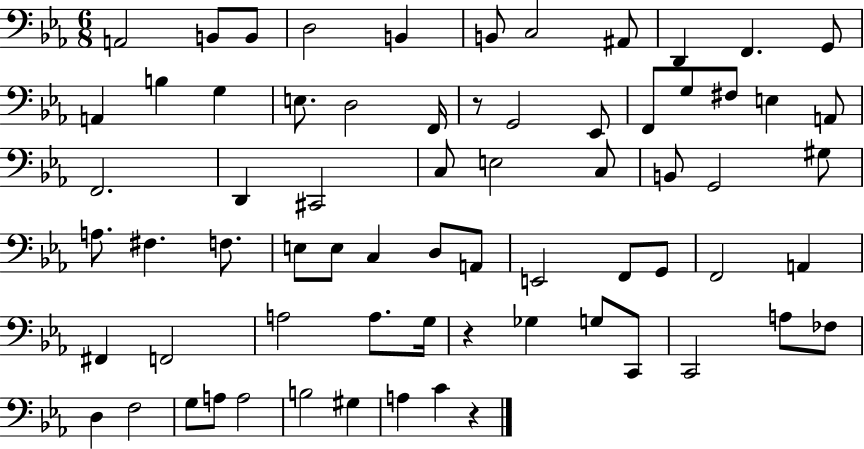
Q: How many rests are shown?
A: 3